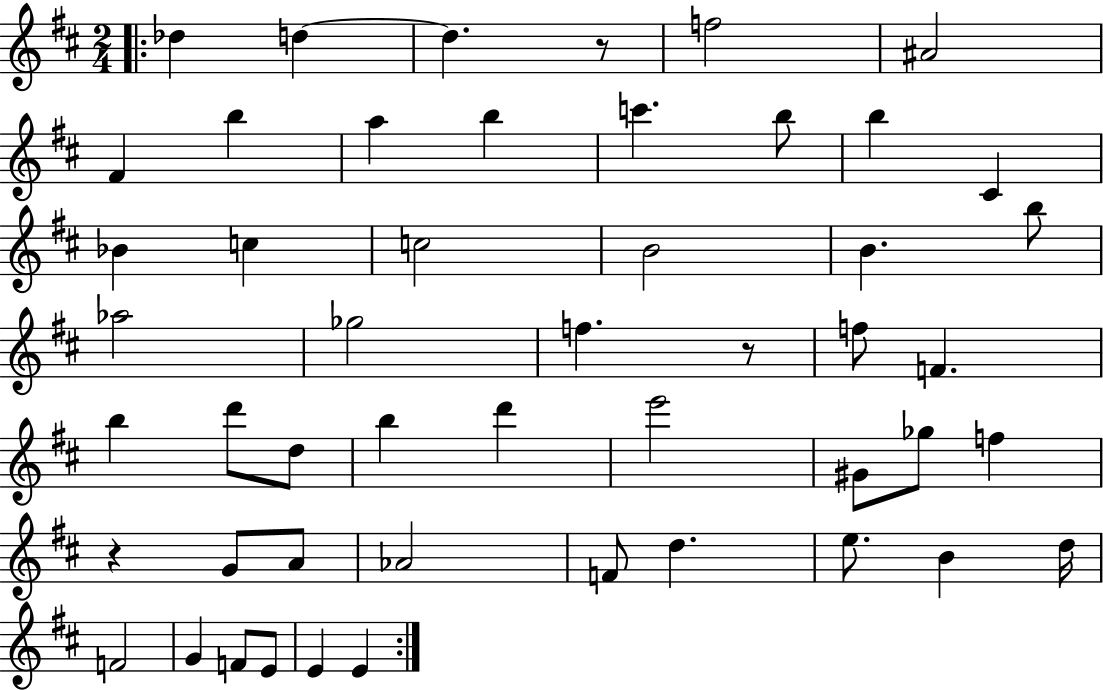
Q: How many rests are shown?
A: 3